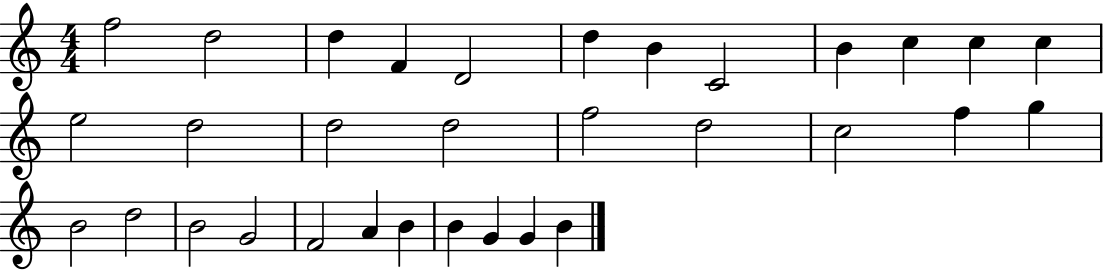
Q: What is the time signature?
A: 4/4